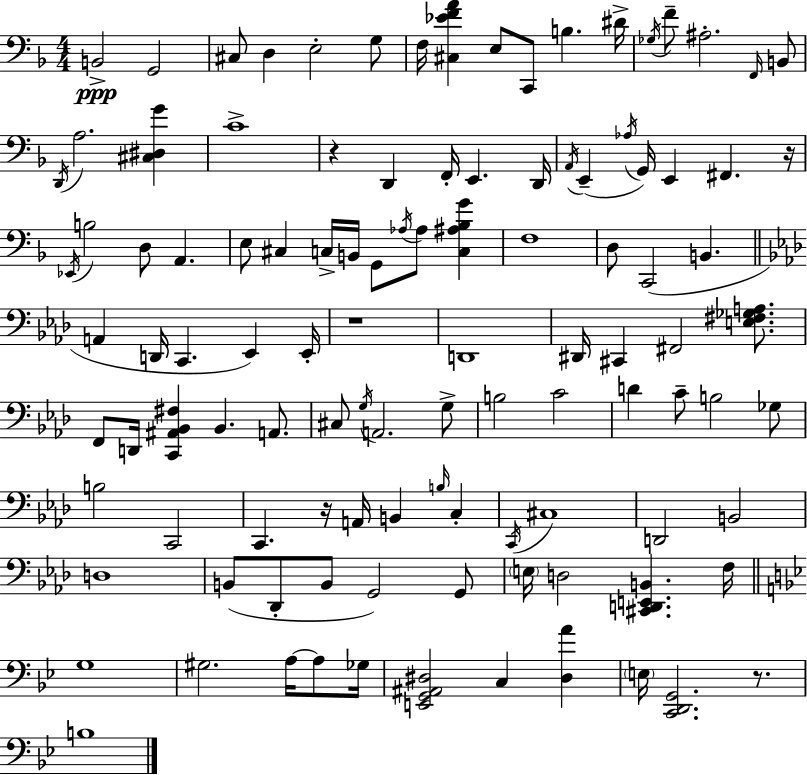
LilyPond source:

{
  \clef bass
  \numericTimeSignature
  \time 4/4
  \key f \major
  b,2->\ppp g,2 | cis8 d4 e2-. g8 | f16 <cis ees' f' a'>4 e8 c,8 b4. dis'16-> | \acciaccatura { ges16 } f'8-- ais2.-. \grace { f,16 } b,8 | \break \acciaccatura { d,16 } a2. <cis dis g'>4 | c'1-> | r4 d,4 f,16-. e,4. d,16 | \acciaccatura { a,16 } e,4--( \acciaccatura { aes16 } g,16) e,4 fis,4. r16 | \break \acciaccatura { ees,16 } b2 d8 a,4. | e8 cis4 c16-> b,16 g,8 \acciaccatura { aes16 } aes8 <c ais bes g'>4 | f1 | d8 c,2( b,4. | \break \bar "||" \break \key f \minor a,4 d,16 c,4. ees,4) ees,16-. | r1 | d,1 | dis,16 cis,4 fis,2 <e fis ges a>8. | \break f,8 d,16 <c, ais, bes, fis>4 bes,4. a,8. | cis8 \acciaccatura { g16 } a,2. g8-> | b2 c'2 | d'4 c'8-- b2 ges8 | \break b2 c,2 | c,4. r16 a,16 b,4 \grace { b16 } c4-. | \acciaccatura { c,16 } cis1 | d,2 b,2 | \break d1 | b,8( des,8-. b,8 g,2) g,8 | \parenthesize e16 d2 <cis, d, e, b,>4. f16 | \bar "||" \break \key bes \major g1 | gis2. a16~ a8 ges16 | <e, g, ais, dis>2 c4 <dis a'>4 | \parenthesize e16 <c, d, g,>2. r8. | \break b1 | \bar "|."
}